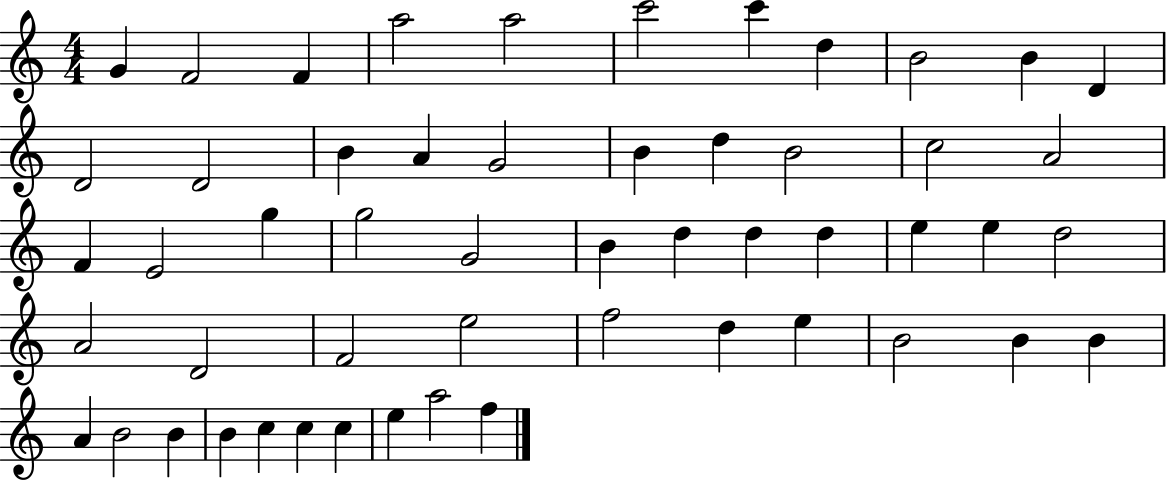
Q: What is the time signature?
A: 4/4